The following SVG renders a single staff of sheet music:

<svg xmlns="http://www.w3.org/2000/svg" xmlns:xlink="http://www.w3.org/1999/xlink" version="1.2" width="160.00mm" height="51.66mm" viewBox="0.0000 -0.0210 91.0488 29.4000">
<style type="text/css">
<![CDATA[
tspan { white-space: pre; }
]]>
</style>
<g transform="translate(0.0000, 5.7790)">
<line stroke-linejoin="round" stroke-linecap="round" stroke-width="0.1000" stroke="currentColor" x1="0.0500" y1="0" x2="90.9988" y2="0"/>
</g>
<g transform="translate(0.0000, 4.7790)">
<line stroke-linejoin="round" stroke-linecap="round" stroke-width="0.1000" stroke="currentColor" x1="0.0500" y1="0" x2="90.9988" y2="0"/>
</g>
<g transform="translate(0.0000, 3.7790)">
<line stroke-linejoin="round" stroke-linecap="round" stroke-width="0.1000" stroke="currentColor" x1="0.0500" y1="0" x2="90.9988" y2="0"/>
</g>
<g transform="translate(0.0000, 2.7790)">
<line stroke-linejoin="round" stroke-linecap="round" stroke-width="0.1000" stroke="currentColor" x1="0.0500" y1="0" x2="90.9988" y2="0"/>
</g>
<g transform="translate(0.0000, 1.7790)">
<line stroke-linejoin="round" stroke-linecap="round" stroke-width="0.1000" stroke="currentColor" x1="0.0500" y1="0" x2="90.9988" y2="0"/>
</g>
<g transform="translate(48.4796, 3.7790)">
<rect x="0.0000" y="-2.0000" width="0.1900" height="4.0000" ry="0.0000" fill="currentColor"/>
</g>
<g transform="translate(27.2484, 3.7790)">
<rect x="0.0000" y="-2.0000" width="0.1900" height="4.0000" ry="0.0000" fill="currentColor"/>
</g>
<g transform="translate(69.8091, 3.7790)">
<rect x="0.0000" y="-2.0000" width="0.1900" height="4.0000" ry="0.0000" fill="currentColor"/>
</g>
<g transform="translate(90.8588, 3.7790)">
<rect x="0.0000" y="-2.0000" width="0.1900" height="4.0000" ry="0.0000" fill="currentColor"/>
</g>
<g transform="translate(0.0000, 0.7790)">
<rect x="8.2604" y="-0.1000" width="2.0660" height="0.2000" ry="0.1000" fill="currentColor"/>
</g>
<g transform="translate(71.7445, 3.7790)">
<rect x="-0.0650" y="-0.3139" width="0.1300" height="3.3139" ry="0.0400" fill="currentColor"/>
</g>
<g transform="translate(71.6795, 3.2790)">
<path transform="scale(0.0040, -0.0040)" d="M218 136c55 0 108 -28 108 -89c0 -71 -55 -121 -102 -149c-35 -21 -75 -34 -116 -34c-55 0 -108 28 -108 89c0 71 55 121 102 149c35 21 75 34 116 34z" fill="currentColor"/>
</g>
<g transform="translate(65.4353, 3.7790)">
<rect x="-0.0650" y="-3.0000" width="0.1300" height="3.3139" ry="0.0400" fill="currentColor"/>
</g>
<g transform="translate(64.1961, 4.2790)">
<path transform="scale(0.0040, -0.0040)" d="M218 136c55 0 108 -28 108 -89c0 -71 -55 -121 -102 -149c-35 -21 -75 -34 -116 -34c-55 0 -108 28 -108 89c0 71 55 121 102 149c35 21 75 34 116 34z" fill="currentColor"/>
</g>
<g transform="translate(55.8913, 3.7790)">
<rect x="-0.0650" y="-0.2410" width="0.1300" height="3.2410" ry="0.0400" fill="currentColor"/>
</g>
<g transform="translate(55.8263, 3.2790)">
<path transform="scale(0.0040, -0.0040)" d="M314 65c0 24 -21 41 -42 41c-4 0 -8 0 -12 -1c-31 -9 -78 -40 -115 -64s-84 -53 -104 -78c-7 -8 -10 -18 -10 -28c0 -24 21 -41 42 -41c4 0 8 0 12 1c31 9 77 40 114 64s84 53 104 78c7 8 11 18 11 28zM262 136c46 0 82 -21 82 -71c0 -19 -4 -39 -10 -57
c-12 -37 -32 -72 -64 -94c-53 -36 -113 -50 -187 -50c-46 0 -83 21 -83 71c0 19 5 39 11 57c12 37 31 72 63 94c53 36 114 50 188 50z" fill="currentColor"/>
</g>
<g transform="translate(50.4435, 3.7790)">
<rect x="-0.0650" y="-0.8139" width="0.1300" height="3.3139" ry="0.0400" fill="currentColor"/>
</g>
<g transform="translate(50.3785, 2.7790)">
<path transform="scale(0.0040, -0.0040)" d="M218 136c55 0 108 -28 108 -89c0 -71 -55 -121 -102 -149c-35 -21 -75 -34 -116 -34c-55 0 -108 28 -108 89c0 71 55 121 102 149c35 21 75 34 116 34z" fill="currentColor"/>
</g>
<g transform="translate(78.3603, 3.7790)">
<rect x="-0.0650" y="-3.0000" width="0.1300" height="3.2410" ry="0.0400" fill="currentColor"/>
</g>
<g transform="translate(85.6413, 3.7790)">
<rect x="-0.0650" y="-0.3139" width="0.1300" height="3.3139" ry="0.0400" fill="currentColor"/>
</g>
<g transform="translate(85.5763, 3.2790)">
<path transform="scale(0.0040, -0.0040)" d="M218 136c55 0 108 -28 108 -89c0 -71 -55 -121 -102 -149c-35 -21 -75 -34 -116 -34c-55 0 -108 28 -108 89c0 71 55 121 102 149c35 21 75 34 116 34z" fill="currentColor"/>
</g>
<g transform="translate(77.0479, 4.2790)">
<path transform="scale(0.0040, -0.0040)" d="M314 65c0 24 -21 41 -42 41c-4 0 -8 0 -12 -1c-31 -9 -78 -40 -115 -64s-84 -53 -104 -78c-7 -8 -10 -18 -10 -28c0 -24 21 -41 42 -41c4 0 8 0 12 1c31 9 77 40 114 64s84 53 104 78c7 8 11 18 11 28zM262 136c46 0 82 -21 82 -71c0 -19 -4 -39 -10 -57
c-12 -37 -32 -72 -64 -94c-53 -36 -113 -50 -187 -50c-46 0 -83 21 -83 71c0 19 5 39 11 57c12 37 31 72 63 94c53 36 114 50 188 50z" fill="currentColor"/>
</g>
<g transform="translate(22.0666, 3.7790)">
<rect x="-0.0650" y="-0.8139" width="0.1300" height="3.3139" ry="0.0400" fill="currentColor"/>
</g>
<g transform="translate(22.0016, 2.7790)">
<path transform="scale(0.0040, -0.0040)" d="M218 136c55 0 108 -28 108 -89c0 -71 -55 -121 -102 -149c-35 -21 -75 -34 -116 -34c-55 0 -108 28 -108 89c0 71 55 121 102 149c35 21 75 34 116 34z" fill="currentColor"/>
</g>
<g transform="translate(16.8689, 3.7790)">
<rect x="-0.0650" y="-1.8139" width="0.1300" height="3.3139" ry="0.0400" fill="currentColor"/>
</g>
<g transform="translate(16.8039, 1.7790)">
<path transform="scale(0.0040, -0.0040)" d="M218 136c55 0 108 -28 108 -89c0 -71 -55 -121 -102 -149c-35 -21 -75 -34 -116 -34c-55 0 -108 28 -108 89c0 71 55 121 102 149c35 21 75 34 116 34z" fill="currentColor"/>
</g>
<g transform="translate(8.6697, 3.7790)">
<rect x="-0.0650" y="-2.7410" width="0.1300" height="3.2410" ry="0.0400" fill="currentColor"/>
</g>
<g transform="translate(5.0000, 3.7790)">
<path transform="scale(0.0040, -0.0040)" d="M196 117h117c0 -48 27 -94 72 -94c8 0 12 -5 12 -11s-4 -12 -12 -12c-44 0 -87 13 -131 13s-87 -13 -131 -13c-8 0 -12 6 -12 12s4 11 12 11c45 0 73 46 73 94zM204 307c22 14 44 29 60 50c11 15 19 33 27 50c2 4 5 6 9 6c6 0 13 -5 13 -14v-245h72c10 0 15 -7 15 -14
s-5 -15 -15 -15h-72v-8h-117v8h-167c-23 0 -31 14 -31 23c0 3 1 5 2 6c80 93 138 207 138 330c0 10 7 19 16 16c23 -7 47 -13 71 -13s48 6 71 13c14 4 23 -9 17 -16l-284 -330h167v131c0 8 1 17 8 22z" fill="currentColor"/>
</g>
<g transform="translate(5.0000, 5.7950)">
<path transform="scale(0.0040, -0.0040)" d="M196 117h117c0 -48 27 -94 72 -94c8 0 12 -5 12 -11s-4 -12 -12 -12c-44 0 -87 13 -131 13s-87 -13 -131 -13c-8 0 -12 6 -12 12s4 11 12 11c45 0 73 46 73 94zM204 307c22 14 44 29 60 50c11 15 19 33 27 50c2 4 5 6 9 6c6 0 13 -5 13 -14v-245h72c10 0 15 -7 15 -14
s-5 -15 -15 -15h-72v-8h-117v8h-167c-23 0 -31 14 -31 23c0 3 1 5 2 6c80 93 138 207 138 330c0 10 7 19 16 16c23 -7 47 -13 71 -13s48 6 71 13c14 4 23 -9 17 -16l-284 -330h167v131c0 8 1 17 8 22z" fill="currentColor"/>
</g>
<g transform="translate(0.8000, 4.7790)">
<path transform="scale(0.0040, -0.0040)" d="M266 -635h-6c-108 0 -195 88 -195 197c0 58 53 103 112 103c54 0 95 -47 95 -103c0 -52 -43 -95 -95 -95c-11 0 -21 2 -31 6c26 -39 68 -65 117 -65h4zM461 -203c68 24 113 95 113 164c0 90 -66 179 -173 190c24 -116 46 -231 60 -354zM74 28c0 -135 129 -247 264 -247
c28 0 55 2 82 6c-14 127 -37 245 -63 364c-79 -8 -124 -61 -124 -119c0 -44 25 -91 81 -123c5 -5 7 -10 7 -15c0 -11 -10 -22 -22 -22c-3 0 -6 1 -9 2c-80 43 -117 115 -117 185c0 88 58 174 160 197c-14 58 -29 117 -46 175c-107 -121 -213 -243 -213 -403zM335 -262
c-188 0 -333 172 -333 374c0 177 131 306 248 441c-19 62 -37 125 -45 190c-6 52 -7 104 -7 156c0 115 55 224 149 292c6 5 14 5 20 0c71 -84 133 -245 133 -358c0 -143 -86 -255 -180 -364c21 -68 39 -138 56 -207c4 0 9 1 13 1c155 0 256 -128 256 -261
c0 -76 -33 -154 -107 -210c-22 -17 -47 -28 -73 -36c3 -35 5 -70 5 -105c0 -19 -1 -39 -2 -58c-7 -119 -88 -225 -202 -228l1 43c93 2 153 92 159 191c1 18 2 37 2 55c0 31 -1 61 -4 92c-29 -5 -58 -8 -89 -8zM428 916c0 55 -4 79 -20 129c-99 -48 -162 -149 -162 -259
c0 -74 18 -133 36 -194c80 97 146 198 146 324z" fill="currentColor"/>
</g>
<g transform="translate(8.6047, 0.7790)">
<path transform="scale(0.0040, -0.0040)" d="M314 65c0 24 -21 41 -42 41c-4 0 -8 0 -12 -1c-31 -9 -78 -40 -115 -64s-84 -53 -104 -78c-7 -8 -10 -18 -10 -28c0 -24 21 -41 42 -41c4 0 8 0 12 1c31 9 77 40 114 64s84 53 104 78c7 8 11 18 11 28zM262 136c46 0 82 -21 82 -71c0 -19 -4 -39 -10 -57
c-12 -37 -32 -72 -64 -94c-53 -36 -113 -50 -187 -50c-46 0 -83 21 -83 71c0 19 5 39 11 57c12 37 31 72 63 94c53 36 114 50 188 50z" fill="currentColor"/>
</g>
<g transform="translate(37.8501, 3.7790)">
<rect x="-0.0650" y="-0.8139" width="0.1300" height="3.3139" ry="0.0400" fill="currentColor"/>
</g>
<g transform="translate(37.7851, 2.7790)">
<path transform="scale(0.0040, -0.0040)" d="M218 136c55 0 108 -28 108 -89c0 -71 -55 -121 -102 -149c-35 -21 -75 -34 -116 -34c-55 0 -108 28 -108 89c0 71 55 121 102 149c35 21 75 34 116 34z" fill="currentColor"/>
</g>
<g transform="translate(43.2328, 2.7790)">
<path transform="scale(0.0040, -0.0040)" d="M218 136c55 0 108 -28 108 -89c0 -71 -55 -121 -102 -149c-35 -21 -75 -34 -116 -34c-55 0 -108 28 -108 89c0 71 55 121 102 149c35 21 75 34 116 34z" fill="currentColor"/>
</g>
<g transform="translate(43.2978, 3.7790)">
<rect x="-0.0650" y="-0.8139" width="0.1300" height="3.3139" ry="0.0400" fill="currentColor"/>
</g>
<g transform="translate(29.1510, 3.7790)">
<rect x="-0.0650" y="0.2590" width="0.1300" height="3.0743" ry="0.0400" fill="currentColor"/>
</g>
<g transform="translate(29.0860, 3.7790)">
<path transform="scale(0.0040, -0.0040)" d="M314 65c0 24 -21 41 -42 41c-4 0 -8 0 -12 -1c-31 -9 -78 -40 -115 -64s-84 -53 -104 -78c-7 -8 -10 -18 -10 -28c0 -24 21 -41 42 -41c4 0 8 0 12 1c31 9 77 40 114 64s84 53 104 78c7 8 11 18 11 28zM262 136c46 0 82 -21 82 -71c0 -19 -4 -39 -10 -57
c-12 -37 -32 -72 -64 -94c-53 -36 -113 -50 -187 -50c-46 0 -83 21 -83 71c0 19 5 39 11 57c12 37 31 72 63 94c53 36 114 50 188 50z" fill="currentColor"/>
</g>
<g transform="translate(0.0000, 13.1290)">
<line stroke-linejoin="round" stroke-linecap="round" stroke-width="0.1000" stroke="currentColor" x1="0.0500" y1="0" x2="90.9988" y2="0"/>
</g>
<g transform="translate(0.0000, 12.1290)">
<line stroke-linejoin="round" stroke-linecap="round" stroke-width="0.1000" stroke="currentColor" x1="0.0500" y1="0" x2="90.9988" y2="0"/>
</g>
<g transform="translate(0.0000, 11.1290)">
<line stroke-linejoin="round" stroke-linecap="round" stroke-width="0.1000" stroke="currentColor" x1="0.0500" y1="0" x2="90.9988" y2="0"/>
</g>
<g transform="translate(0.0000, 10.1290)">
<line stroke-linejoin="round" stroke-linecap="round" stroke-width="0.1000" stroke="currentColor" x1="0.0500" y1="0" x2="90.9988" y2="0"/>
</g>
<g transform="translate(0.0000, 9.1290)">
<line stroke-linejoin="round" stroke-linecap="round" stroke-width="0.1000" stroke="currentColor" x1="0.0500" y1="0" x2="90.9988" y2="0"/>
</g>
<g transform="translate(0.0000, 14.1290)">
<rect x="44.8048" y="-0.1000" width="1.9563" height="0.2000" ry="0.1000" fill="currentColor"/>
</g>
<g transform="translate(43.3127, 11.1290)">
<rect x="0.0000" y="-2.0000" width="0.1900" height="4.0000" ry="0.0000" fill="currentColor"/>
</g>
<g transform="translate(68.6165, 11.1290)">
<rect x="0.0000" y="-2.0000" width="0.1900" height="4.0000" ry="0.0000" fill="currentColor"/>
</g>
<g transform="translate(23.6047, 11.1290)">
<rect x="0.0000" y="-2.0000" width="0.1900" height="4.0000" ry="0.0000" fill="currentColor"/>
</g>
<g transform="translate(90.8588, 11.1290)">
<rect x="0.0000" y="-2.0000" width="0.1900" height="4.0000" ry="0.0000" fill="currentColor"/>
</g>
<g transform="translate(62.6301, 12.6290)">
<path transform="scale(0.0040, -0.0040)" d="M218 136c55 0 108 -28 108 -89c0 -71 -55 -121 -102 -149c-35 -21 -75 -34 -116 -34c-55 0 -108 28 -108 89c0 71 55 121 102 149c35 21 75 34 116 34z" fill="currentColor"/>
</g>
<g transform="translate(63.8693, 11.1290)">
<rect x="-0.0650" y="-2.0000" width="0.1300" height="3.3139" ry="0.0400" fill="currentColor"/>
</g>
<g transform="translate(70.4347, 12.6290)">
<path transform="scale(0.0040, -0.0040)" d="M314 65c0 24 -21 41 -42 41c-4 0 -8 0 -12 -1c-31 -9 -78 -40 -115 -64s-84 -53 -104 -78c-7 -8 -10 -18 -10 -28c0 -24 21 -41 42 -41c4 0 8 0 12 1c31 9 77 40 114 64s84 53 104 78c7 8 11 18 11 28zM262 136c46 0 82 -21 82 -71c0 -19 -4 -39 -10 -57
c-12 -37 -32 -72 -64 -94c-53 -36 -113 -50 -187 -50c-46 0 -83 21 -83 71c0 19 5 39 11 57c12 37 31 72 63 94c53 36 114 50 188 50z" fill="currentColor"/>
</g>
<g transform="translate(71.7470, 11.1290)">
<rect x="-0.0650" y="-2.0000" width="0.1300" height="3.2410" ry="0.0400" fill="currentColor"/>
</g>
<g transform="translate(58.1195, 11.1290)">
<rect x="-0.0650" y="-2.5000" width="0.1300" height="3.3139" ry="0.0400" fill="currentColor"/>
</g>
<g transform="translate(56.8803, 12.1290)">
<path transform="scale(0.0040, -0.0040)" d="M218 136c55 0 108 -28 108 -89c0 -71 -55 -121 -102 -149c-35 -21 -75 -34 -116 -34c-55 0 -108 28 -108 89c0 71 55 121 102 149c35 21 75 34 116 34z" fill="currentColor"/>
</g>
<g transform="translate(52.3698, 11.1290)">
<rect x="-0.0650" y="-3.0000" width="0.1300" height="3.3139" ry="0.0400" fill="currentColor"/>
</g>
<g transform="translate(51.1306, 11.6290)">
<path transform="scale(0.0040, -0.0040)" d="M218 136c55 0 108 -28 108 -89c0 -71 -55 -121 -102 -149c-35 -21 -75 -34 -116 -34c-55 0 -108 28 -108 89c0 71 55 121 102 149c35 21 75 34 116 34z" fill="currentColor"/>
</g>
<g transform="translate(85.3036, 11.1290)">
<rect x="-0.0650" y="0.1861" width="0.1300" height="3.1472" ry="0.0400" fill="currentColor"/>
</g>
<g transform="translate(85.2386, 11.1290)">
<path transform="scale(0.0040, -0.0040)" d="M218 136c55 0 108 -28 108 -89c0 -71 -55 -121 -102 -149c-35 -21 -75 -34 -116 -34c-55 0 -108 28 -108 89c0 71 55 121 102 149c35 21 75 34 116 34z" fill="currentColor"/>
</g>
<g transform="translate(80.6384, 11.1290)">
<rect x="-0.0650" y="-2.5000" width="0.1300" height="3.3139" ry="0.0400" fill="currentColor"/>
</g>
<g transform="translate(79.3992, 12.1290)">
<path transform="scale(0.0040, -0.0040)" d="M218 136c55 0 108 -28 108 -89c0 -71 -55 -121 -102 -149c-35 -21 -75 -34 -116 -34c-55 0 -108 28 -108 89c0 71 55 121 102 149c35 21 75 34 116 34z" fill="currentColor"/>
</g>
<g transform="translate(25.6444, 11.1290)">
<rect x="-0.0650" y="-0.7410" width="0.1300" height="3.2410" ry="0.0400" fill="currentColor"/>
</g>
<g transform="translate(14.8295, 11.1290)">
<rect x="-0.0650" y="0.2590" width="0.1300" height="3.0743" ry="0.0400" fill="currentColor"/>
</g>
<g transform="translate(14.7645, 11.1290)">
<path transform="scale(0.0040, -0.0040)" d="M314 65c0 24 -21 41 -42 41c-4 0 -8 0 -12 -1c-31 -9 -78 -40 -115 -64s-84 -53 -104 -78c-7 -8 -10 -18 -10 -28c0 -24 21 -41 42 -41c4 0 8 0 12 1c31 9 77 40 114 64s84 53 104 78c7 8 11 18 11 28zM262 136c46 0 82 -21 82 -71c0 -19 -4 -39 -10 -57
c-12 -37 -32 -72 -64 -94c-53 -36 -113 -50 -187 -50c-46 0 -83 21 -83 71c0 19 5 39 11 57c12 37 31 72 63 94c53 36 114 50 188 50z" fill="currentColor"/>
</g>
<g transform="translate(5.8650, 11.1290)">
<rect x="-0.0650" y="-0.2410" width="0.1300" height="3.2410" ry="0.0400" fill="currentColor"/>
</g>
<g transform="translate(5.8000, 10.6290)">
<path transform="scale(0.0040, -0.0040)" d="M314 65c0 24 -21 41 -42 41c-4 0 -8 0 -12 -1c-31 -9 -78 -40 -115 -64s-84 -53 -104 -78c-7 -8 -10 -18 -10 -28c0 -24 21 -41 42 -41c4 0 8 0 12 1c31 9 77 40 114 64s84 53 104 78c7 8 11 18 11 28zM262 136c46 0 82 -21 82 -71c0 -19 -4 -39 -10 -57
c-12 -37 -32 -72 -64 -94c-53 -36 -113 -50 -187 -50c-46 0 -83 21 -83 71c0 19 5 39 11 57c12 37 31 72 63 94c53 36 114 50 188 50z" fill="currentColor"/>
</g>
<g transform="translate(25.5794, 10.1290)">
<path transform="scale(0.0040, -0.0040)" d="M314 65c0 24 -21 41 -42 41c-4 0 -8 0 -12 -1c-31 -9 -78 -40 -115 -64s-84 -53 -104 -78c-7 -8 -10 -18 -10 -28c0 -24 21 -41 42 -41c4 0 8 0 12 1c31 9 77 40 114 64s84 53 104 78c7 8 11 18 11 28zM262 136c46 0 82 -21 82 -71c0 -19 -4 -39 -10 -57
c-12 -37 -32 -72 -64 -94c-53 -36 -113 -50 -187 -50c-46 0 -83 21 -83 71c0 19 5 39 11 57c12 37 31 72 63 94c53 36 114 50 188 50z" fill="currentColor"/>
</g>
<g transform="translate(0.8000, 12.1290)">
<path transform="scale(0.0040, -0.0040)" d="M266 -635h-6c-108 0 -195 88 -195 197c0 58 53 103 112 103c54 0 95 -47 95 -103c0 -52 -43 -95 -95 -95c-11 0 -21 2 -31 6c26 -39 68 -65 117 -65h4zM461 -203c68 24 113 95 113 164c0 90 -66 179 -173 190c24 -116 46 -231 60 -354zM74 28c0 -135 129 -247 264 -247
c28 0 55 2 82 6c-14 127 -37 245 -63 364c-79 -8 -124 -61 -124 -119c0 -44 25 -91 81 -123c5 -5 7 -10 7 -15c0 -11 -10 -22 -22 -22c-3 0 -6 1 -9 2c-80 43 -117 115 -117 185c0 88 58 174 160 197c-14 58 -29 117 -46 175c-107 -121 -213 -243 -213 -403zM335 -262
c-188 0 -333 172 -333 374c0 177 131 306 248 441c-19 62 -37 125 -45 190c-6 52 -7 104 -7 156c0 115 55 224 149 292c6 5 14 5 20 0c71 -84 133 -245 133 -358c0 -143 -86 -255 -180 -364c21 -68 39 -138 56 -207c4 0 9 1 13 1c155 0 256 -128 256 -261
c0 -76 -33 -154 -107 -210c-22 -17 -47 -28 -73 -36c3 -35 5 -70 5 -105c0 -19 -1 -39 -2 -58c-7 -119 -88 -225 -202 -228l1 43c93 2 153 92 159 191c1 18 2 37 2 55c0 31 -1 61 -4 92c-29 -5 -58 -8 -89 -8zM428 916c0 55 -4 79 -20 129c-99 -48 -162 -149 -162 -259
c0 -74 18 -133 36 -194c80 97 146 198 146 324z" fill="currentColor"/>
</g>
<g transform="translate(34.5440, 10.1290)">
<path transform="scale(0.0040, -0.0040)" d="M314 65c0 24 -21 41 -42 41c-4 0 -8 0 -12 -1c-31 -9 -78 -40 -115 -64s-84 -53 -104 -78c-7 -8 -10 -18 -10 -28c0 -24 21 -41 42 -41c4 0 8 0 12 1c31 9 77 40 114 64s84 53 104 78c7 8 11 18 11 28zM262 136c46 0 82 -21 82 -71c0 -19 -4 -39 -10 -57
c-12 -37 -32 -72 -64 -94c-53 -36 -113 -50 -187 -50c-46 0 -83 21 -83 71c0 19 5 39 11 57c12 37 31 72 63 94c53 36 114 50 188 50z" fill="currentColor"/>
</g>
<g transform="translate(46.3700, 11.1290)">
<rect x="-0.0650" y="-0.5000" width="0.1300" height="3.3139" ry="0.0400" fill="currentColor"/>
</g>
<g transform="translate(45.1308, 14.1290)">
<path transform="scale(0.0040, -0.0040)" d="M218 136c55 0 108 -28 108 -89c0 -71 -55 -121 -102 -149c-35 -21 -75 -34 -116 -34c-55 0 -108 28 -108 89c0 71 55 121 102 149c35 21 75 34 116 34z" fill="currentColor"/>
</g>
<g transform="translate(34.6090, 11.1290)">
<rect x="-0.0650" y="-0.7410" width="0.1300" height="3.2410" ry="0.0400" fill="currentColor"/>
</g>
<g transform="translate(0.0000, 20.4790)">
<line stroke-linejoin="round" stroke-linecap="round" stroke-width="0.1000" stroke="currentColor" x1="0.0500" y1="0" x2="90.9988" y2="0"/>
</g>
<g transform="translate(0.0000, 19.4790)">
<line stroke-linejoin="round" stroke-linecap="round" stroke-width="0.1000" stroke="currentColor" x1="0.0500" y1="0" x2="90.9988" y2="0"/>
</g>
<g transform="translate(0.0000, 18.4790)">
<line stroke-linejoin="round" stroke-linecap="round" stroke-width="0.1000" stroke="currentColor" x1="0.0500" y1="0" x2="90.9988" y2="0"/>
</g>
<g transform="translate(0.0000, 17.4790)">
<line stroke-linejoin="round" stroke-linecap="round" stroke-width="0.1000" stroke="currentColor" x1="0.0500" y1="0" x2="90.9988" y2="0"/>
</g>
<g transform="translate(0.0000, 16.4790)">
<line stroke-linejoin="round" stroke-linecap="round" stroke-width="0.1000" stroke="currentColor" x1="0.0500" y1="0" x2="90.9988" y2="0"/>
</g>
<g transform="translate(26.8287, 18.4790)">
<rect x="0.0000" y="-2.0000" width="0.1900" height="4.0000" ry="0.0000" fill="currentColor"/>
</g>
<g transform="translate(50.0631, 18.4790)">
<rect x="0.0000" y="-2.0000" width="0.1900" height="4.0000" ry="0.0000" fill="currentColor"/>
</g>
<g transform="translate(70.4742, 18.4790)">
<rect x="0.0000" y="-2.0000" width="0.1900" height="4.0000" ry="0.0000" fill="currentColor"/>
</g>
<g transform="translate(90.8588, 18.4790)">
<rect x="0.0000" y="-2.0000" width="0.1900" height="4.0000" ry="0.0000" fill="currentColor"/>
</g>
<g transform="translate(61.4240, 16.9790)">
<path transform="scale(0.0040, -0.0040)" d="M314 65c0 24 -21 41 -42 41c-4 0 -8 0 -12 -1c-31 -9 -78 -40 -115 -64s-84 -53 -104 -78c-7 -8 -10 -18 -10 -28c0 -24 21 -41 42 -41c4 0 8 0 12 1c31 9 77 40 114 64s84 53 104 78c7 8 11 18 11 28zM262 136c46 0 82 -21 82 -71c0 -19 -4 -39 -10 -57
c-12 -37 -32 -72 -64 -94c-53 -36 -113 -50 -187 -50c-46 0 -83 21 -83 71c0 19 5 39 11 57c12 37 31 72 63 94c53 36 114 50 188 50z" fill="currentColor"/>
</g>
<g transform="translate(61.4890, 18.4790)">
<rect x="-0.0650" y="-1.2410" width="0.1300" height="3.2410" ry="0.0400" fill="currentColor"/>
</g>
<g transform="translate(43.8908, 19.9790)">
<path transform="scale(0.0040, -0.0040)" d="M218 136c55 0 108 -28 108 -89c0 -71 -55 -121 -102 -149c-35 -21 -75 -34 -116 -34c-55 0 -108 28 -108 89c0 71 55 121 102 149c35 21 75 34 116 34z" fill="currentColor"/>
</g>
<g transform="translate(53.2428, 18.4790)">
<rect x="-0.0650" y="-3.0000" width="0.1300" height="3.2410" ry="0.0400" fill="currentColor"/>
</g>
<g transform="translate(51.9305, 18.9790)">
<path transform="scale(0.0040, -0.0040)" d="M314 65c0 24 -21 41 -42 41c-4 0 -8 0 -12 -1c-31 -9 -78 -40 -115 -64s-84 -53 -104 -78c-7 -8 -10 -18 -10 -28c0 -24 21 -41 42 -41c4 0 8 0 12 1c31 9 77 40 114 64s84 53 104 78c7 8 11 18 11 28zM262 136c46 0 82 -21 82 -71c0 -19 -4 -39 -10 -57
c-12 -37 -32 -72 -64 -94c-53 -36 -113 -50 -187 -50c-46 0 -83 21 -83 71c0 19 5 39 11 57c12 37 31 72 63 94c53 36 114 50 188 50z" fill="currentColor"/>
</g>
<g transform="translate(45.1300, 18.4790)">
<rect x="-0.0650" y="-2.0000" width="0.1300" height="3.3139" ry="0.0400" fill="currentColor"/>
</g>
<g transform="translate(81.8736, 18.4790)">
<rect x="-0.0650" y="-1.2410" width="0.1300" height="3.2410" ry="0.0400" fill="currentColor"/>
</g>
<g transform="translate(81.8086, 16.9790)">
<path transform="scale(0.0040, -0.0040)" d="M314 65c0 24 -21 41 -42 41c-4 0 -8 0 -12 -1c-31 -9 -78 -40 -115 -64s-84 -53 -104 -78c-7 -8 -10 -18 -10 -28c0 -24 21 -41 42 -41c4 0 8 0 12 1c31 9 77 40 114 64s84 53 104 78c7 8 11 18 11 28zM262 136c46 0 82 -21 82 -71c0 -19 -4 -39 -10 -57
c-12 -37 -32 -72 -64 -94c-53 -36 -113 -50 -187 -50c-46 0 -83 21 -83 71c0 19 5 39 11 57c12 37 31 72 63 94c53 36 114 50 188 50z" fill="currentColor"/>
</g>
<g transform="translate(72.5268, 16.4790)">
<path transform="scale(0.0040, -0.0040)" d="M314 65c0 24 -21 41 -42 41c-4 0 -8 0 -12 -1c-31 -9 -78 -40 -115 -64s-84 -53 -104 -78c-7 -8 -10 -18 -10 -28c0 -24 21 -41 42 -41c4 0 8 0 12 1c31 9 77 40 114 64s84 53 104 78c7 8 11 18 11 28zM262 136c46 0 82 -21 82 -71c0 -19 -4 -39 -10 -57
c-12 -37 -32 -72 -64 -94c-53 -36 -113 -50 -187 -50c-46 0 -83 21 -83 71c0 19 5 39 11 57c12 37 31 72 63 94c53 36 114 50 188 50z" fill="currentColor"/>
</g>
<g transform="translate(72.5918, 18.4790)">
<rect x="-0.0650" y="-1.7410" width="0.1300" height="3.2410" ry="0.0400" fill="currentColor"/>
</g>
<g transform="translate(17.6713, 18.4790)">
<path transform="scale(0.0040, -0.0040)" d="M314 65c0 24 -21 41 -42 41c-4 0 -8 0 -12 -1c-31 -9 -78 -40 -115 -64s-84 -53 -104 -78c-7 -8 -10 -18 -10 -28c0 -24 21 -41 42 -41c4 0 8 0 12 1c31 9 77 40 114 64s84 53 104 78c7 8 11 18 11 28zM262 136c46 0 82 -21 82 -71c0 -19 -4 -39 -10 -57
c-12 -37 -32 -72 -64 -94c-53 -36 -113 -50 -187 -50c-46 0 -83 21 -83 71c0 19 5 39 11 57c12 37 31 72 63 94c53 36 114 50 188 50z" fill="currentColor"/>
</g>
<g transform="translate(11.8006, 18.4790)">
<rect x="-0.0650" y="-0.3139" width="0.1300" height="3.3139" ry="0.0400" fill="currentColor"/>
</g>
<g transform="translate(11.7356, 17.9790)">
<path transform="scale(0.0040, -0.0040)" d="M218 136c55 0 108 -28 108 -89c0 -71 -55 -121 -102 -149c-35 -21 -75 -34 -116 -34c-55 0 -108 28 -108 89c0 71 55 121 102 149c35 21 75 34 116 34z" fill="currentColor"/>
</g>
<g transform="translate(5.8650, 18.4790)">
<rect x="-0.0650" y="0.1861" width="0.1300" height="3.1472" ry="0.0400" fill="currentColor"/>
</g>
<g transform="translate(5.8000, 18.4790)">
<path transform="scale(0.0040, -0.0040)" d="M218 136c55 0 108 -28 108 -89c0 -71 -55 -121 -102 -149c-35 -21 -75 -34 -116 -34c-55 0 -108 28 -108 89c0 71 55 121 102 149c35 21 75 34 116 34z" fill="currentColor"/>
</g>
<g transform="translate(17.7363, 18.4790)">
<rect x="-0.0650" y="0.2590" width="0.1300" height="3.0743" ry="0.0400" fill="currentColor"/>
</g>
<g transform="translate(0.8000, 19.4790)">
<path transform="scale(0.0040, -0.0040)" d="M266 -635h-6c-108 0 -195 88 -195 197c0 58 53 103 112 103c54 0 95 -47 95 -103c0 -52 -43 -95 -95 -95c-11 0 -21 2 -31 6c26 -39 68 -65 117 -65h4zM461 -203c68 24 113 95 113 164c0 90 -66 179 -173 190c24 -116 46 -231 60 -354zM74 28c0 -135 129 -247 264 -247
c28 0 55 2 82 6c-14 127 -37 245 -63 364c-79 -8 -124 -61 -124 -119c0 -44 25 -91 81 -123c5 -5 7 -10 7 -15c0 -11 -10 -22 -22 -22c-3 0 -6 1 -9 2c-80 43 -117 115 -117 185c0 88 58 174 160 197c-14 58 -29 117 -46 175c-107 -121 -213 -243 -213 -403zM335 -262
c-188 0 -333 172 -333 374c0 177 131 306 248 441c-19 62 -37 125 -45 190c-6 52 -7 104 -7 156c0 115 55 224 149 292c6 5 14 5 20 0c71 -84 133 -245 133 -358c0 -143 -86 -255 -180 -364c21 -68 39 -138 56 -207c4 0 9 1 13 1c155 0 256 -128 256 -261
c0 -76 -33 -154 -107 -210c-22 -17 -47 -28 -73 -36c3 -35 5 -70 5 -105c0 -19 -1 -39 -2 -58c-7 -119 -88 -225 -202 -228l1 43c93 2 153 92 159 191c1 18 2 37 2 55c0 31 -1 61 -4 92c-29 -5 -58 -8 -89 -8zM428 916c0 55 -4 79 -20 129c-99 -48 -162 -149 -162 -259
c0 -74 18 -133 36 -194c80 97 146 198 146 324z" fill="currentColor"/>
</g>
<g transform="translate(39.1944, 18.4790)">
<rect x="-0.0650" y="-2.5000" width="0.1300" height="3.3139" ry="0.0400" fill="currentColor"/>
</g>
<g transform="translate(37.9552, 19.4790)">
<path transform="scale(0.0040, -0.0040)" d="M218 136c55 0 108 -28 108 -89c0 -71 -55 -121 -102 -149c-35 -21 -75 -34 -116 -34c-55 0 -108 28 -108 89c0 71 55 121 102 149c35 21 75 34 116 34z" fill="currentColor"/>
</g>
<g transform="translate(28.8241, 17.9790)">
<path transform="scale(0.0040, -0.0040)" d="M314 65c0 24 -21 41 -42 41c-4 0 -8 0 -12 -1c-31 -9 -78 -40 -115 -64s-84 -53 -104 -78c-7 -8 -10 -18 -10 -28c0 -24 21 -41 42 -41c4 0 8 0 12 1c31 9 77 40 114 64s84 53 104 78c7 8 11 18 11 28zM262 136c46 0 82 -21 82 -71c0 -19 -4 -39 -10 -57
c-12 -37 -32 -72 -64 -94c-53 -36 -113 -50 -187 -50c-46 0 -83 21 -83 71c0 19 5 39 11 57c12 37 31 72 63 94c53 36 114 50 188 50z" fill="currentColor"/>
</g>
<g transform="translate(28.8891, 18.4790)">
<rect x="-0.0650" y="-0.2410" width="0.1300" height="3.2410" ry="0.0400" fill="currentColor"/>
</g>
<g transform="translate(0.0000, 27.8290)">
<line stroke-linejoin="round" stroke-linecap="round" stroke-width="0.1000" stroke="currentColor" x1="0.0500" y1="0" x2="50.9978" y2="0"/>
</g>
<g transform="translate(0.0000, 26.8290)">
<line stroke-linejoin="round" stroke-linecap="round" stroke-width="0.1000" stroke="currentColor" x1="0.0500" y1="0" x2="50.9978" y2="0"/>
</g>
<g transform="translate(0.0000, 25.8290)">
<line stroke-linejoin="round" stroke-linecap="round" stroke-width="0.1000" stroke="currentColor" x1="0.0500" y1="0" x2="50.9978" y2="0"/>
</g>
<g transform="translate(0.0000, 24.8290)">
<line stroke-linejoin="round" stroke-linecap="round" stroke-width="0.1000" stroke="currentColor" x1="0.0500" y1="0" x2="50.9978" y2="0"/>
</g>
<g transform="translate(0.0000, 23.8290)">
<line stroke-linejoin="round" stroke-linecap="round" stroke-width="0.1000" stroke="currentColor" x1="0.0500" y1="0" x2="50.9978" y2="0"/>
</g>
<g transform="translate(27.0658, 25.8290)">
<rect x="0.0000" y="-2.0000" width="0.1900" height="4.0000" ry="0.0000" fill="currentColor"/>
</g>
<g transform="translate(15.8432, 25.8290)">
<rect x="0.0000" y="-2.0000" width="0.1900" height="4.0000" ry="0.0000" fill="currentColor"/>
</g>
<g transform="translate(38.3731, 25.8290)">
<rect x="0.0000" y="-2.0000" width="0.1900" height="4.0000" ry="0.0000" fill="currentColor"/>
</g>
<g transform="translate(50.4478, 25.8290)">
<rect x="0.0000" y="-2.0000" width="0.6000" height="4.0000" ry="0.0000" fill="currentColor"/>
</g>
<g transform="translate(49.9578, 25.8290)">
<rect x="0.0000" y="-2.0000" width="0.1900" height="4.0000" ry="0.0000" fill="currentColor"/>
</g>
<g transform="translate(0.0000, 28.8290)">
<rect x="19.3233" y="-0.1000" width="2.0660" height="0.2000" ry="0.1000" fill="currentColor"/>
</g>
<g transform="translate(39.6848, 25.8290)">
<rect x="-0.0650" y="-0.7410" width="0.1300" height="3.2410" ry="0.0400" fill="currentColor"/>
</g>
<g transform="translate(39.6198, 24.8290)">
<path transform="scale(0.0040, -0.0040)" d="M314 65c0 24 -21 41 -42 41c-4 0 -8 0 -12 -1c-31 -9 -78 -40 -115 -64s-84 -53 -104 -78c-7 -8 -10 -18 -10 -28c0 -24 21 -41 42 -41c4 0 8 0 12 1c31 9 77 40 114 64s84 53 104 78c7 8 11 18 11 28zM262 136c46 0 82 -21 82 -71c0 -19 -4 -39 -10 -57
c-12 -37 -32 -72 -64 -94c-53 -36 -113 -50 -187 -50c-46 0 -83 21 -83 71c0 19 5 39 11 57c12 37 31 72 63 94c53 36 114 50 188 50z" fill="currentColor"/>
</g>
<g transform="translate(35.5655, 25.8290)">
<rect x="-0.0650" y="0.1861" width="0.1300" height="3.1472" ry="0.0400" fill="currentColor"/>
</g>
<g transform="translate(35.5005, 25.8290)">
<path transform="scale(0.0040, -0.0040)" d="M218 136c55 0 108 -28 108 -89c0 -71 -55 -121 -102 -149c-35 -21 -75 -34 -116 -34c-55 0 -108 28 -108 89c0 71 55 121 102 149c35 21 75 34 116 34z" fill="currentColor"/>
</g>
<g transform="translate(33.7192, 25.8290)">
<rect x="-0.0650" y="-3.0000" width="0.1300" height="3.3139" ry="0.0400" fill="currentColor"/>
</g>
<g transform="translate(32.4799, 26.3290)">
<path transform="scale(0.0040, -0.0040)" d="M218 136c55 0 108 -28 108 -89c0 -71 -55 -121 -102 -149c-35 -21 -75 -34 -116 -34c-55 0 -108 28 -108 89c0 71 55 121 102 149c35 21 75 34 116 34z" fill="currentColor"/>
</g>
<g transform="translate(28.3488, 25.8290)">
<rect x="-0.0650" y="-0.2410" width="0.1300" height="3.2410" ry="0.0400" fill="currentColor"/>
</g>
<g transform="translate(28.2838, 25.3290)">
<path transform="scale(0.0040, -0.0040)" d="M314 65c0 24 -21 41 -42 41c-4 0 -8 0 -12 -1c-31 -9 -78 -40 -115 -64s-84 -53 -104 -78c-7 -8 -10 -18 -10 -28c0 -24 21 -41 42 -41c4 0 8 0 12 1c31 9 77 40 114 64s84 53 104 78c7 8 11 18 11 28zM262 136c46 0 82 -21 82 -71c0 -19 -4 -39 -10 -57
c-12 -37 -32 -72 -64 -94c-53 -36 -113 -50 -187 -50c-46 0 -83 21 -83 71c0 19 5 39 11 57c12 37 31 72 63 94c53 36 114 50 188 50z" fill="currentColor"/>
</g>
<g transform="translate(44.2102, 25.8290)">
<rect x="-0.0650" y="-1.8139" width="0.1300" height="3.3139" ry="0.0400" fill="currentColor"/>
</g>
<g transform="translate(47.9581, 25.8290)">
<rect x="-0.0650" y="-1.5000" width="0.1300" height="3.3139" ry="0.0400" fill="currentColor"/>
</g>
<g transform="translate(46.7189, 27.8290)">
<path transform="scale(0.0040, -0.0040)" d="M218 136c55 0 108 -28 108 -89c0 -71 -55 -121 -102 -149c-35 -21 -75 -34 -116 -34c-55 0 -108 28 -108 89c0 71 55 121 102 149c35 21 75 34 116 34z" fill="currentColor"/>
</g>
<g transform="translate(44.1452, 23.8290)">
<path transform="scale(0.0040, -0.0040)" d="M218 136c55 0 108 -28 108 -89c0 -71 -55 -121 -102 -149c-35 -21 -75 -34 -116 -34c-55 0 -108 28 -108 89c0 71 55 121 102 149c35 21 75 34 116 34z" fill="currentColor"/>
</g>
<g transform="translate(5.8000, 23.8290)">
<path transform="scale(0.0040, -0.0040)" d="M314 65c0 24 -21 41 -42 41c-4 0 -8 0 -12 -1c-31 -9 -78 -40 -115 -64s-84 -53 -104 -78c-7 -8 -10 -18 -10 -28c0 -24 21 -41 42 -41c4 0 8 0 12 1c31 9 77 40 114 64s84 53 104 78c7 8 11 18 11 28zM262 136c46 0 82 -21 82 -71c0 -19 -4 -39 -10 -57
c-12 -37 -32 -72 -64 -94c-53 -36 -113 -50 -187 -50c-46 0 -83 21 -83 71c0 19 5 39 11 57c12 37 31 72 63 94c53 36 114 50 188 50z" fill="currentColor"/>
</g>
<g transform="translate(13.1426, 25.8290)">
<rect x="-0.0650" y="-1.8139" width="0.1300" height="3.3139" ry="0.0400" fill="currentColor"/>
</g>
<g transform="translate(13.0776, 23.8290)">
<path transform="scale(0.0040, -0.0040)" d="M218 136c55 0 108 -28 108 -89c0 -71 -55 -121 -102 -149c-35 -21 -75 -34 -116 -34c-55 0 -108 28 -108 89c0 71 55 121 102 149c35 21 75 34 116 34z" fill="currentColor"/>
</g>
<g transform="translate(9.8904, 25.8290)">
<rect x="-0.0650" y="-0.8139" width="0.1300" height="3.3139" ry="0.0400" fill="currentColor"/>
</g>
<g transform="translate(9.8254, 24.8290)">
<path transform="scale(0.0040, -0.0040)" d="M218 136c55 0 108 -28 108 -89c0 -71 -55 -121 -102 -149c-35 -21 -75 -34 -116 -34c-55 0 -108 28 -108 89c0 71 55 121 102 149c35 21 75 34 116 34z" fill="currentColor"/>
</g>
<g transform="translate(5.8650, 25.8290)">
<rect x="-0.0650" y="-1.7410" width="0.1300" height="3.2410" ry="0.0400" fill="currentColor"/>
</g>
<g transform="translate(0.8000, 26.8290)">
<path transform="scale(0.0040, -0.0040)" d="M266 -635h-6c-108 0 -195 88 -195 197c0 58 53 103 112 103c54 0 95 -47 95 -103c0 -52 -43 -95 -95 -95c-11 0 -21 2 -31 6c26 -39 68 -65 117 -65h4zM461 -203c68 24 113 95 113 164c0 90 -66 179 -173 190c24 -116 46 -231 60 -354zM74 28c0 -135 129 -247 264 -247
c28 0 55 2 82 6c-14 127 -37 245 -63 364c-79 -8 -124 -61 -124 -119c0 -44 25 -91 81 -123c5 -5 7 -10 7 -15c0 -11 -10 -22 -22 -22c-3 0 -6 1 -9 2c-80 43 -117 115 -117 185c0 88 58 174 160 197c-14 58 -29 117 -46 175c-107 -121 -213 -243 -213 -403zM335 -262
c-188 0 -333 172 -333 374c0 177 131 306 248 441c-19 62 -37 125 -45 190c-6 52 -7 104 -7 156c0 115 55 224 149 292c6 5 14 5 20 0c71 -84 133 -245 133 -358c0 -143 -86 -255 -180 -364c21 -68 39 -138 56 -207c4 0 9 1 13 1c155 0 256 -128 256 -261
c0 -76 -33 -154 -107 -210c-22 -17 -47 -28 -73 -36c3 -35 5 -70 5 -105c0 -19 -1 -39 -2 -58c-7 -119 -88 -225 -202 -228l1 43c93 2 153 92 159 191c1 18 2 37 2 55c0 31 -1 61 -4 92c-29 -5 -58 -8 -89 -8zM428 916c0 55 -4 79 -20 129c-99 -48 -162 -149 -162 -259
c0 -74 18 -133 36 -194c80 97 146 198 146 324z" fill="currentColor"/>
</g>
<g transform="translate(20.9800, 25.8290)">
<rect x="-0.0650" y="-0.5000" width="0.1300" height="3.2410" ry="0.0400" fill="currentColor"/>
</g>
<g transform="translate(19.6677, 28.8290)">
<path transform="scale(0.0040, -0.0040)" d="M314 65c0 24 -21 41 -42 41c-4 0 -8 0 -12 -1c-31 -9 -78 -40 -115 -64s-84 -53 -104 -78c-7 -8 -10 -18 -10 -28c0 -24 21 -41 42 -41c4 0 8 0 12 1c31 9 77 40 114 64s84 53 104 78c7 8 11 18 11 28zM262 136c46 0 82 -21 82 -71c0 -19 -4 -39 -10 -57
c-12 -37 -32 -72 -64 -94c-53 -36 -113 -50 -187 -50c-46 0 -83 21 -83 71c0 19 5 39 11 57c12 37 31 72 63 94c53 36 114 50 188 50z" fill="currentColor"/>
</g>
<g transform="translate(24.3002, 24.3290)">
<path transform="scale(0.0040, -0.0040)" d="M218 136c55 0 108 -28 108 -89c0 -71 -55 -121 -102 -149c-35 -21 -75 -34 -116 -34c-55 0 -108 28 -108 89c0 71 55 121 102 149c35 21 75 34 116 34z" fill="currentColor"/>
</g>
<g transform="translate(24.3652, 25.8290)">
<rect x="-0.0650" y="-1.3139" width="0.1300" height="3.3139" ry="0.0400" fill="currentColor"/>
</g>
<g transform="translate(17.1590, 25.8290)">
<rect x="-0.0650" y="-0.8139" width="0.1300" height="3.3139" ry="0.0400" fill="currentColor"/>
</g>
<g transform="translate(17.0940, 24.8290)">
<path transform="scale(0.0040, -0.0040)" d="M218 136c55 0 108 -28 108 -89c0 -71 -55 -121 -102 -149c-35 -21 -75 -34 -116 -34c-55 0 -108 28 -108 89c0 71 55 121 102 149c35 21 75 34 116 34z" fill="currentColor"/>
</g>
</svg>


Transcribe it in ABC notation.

X:1
T:
M:4/4
L:1/8
K:C
a4 f2 d2 | B4 d2 d2 | d2 c4 A2 | c2 A4 c2 |
c4 B4 | d4 d4 | C2 A2 G2 F2 | F4 G2 B2 |
B2 c2 B4 | c4 G2 F2 | A4 e4 | f4 e4 |
f4 d2 f2 | d2 C4 e2 | c4 A2 B2 | d4 f2 E2 |]